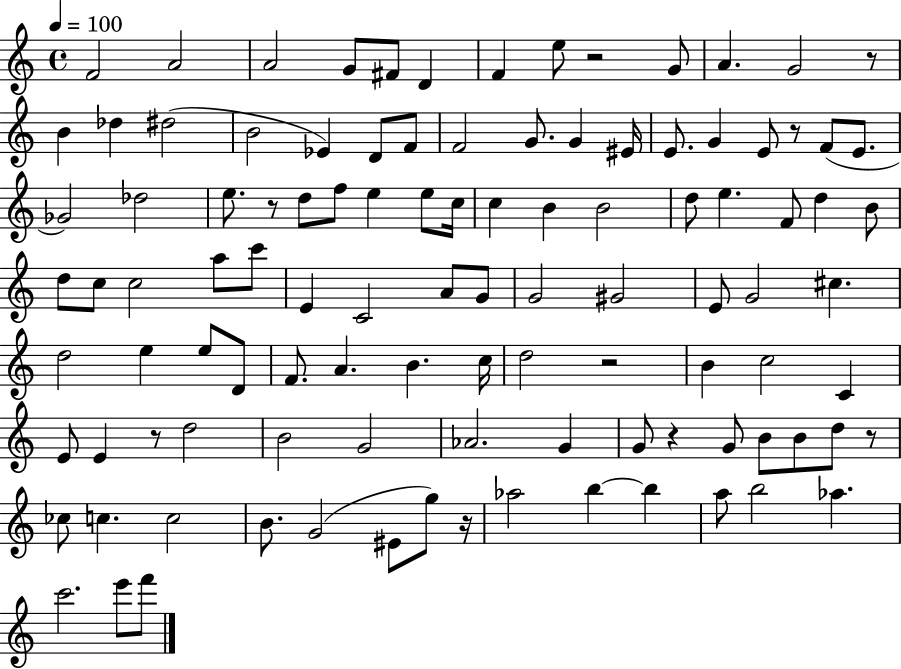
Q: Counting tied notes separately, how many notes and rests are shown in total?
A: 106